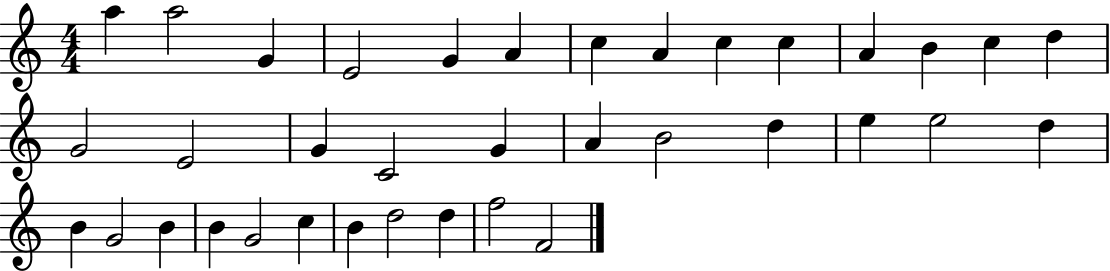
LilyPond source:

{
  \clef treble
  \numericTimeSignature
  \time 4/4
  \key c \major
  a''4 a''2 g'4 | e'2 g'4 a'4 | c''4 a'4 c''4 c''4 | a'4 b'4 c''4 d''4 | \break g'2 e'2 | g'4 c'2 g'4 | a'4 b'2 d''4 | e''4 e''2 d''4 | \break b'4 g'2 b'4 | b'4 g'2 c''4 | b'4 d''2 d''4 | f''2 f'2 | \break \bar "|."
}